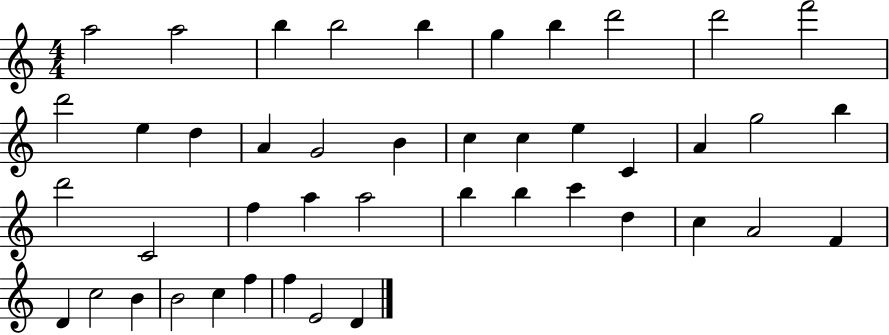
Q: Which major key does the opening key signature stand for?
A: C major